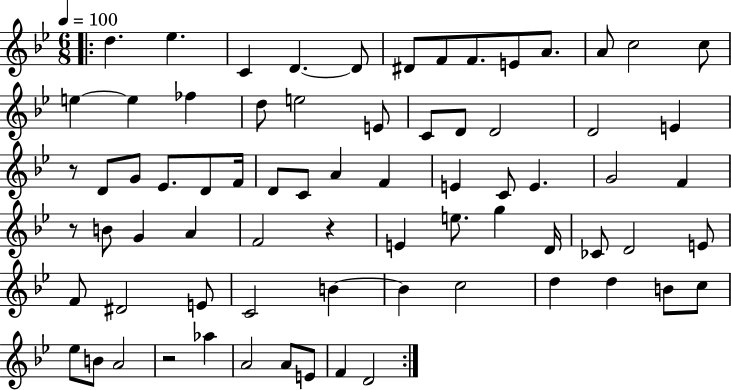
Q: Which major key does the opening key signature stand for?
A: Bb major